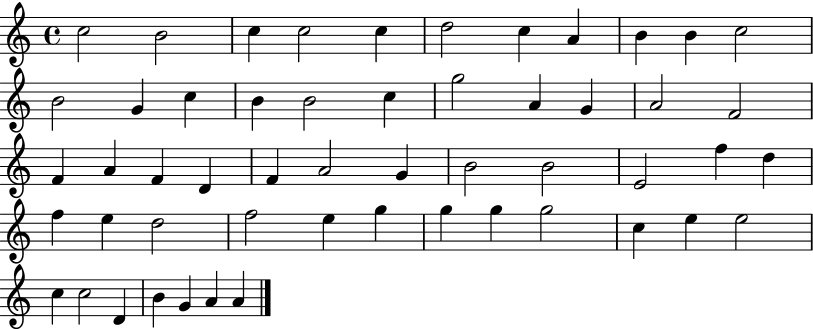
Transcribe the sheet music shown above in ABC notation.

X:1
T:
M:C
L:1/8
K:C
c4 B4 | c2 c4 c2 | d4 c2 A2 | B2 B2 c4 |
B4 G2 c2 | B2 B4 c2 | g4 A2 G2 | A4 F4 |
F2 A2 F2 D2 | F2 A4 G2 | B4 B4 | E4 f2 d2 |
f2 e2 d4 | f4 e2 g2 | g2 g2 g4 | c2 e2 e4 |
c2 c4 D2 | B2 G2 A2 A2 |]